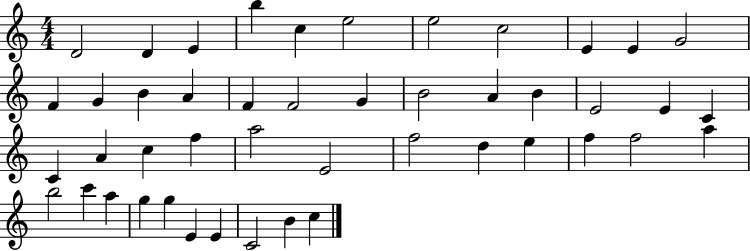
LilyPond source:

{
  \clef treble
  \numericTimeSignature
  \time 4/4
  \key c \major
  d'2 d'4 e'4 | b''4 c''4 e''2 | e''2 c''2 | e'4 e'4 g'2 | \break f'4 g'4 b'4 a'4 | f'4 f'2 g'4 | b'2 a'4 b'4 | e'2 e'4 c'4 | \break c'4 a'4 c''4 f''4 | a''2 e'2 | f''2 d''4 e''4 | f''4 f''2 a''4 | \break b''2 c'''4 a''4 | g''4 g''4 e'4 e'4 | c'2 b'4 c''4 | \bar "|."
}